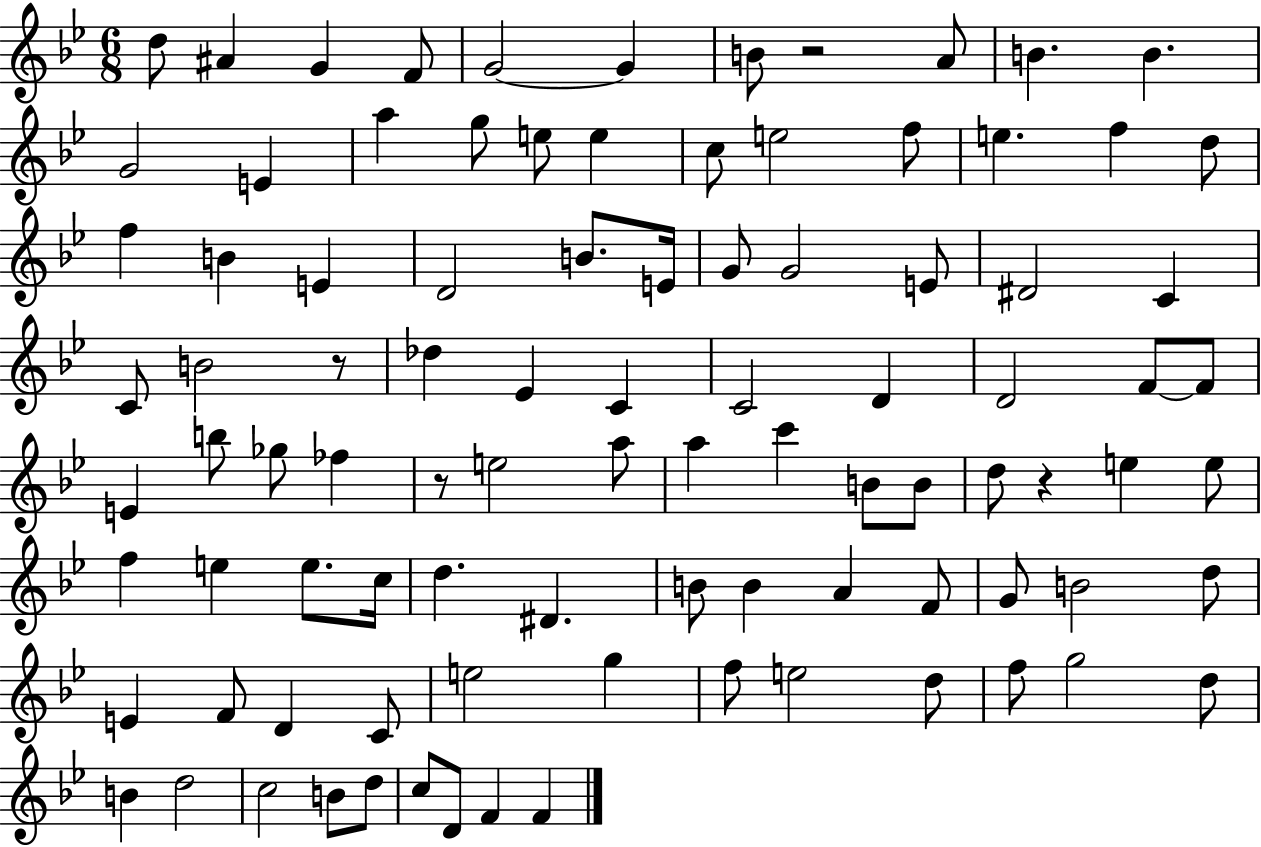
{
  \clef treble
  \numericTimeSignature
  \time 6/8
  \key bes \major
  d''8 ais'4 g'4 f'8 | g'2~ g'4 | b'8 r2 a'8 | b'4. b'4. | \break g'2 e'4 | a''4 g''8 e''8 e''4 | c''8 e''2 f''8 | e''4. f''4 d''8 | \break f''4 b'4 e'4 | d'2 b'8. e'16 | g'8 g'2 e'8 | dis'2 c'4 | \break c'8 b'2 r8 | des''4 ees'4 c'4 | c'2 d'4 | d'2 f'8~ f'8 | \break e'4 b''8 ges''8 fes''4 | r8 e''2 a''8 | a''4 c'''4 b'8 b'8 | d''8 r4 e''4 e''8 | \break f''4 e''4 e''8. c''16 | d''4. dis'4. | b'8 b'4 a'4 f'8 | g'8 b'2 d''8 | \break e'4 f'8 d'4 c'8 | e''2 g''4 | f''8 e''2 d''8 | f''8 g''2 d''8 | \break b'4 d''2 | c''2 b'8 d''8 | c''8 d'8 f'4 f'4 | \bar "|."
}